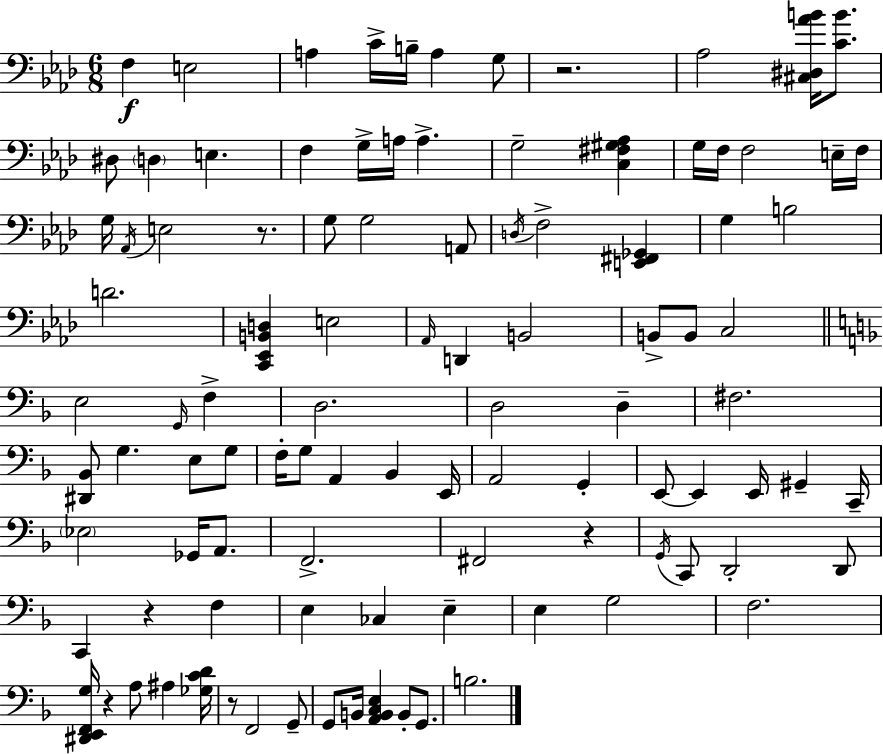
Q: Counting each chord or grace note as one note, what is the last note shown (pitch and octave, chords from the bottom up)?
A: B3